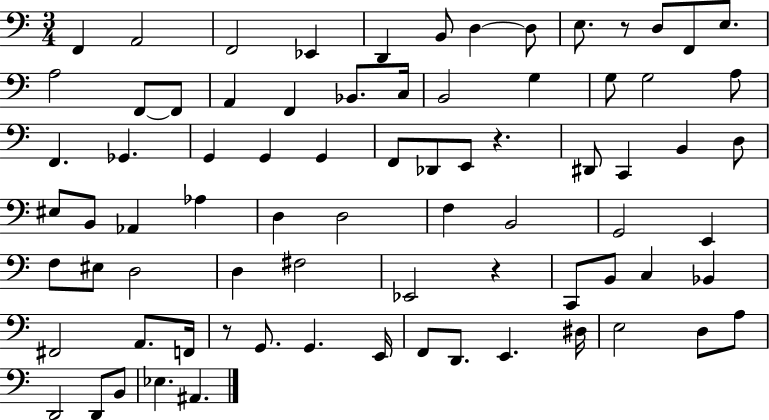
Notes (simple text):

F2/q A2/h F2/h Eb2/q D2/q B2/e D3/q D3/e E3/e. R/e D3/e F2/e E3/e. A3/h F2/e F2/e A2/q F2/q Bb2/e. C3/s B2/h G3/q G3/e G3/h A3/e F2/q. Gb2/q. G2/q G2/q G2/q F2/e Db2/e E2/e R/q. D#2/e C2/q B2/q D3/e E#3/e B2/e Ab2/q Ab3/q D3/q D3/h F3/q B2/h G2/h E2/q F3/e E#3/e D3/h D3/q F#3/h Eb2/h R/q C2/e B2/e C3/q Bb2/q F#2/h A2/e. F2/s R/e G2/e. G2/q. E2/s F2/e D2/e. E2/q. D#3/s E3/h D3/e A3/e D2/h D2/e B2/e Eb3/q. A#2/q.